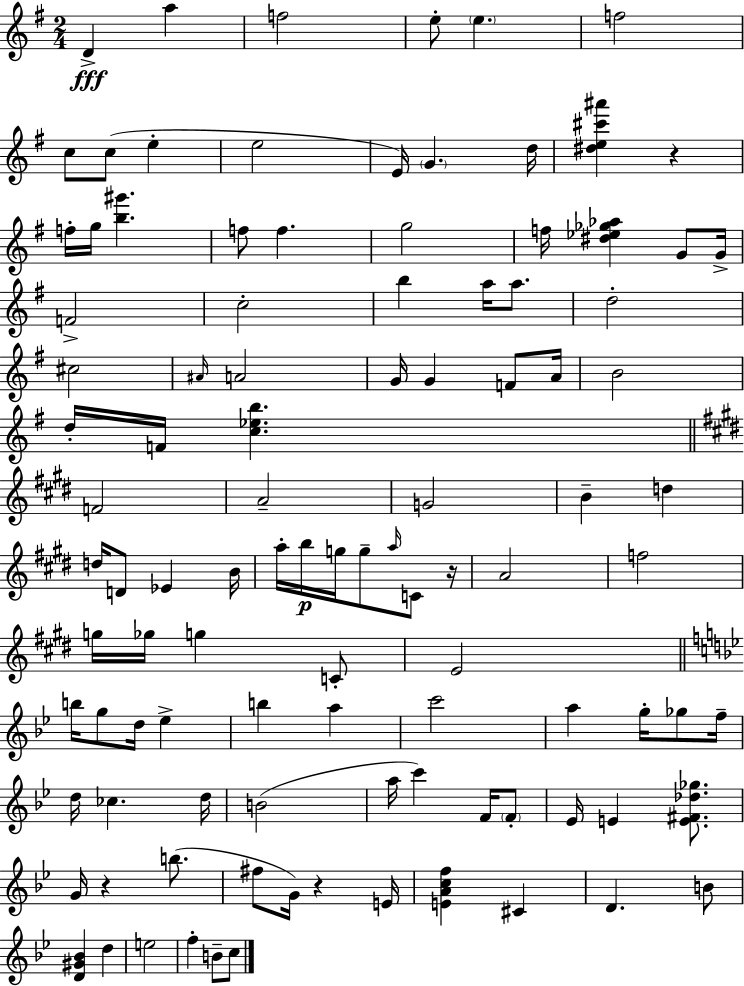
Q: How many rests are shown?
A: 4